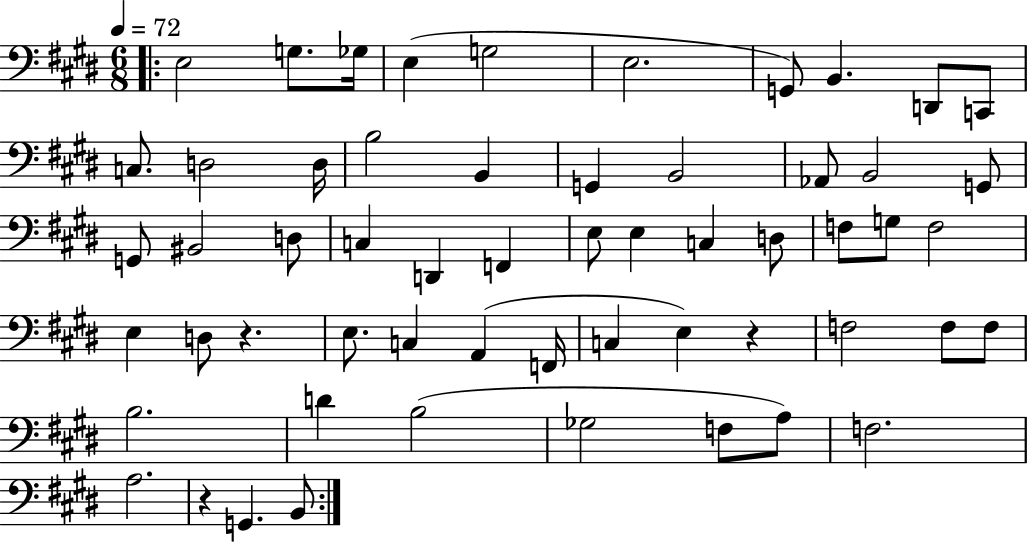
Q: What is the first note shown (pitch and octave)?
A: E3